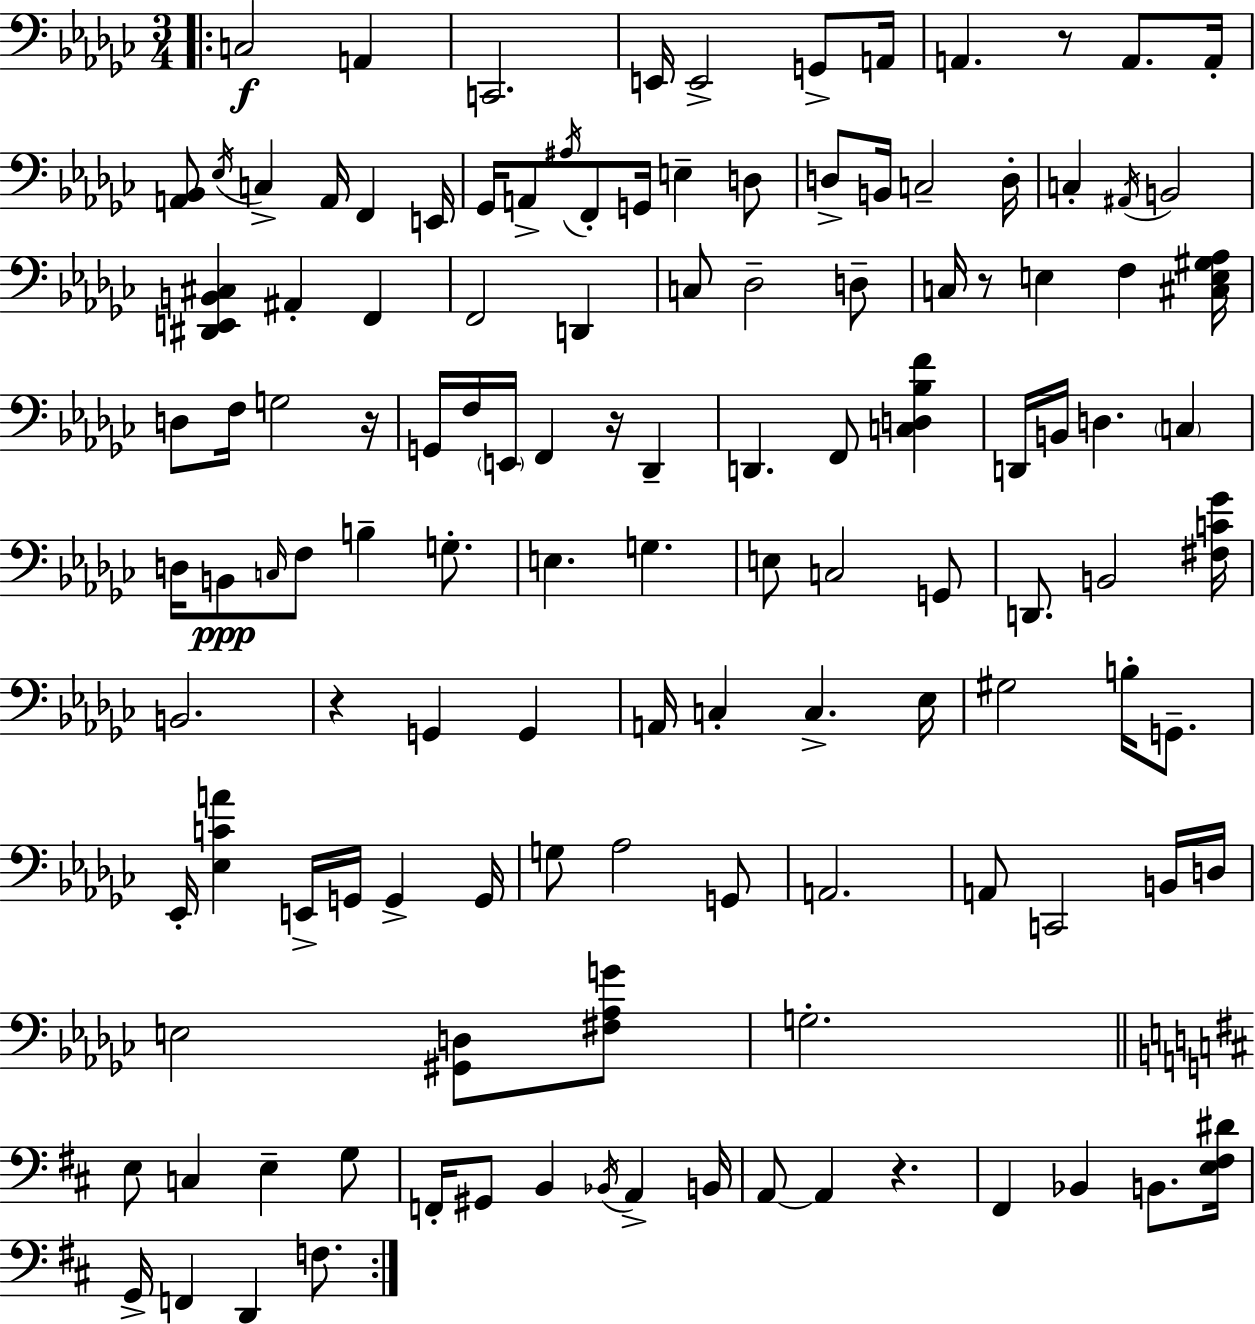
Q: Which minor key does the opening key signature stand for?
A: Eb minor